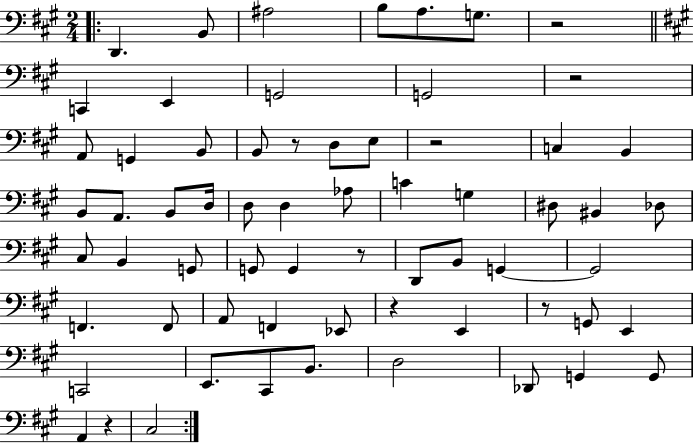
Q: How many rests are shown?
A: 8